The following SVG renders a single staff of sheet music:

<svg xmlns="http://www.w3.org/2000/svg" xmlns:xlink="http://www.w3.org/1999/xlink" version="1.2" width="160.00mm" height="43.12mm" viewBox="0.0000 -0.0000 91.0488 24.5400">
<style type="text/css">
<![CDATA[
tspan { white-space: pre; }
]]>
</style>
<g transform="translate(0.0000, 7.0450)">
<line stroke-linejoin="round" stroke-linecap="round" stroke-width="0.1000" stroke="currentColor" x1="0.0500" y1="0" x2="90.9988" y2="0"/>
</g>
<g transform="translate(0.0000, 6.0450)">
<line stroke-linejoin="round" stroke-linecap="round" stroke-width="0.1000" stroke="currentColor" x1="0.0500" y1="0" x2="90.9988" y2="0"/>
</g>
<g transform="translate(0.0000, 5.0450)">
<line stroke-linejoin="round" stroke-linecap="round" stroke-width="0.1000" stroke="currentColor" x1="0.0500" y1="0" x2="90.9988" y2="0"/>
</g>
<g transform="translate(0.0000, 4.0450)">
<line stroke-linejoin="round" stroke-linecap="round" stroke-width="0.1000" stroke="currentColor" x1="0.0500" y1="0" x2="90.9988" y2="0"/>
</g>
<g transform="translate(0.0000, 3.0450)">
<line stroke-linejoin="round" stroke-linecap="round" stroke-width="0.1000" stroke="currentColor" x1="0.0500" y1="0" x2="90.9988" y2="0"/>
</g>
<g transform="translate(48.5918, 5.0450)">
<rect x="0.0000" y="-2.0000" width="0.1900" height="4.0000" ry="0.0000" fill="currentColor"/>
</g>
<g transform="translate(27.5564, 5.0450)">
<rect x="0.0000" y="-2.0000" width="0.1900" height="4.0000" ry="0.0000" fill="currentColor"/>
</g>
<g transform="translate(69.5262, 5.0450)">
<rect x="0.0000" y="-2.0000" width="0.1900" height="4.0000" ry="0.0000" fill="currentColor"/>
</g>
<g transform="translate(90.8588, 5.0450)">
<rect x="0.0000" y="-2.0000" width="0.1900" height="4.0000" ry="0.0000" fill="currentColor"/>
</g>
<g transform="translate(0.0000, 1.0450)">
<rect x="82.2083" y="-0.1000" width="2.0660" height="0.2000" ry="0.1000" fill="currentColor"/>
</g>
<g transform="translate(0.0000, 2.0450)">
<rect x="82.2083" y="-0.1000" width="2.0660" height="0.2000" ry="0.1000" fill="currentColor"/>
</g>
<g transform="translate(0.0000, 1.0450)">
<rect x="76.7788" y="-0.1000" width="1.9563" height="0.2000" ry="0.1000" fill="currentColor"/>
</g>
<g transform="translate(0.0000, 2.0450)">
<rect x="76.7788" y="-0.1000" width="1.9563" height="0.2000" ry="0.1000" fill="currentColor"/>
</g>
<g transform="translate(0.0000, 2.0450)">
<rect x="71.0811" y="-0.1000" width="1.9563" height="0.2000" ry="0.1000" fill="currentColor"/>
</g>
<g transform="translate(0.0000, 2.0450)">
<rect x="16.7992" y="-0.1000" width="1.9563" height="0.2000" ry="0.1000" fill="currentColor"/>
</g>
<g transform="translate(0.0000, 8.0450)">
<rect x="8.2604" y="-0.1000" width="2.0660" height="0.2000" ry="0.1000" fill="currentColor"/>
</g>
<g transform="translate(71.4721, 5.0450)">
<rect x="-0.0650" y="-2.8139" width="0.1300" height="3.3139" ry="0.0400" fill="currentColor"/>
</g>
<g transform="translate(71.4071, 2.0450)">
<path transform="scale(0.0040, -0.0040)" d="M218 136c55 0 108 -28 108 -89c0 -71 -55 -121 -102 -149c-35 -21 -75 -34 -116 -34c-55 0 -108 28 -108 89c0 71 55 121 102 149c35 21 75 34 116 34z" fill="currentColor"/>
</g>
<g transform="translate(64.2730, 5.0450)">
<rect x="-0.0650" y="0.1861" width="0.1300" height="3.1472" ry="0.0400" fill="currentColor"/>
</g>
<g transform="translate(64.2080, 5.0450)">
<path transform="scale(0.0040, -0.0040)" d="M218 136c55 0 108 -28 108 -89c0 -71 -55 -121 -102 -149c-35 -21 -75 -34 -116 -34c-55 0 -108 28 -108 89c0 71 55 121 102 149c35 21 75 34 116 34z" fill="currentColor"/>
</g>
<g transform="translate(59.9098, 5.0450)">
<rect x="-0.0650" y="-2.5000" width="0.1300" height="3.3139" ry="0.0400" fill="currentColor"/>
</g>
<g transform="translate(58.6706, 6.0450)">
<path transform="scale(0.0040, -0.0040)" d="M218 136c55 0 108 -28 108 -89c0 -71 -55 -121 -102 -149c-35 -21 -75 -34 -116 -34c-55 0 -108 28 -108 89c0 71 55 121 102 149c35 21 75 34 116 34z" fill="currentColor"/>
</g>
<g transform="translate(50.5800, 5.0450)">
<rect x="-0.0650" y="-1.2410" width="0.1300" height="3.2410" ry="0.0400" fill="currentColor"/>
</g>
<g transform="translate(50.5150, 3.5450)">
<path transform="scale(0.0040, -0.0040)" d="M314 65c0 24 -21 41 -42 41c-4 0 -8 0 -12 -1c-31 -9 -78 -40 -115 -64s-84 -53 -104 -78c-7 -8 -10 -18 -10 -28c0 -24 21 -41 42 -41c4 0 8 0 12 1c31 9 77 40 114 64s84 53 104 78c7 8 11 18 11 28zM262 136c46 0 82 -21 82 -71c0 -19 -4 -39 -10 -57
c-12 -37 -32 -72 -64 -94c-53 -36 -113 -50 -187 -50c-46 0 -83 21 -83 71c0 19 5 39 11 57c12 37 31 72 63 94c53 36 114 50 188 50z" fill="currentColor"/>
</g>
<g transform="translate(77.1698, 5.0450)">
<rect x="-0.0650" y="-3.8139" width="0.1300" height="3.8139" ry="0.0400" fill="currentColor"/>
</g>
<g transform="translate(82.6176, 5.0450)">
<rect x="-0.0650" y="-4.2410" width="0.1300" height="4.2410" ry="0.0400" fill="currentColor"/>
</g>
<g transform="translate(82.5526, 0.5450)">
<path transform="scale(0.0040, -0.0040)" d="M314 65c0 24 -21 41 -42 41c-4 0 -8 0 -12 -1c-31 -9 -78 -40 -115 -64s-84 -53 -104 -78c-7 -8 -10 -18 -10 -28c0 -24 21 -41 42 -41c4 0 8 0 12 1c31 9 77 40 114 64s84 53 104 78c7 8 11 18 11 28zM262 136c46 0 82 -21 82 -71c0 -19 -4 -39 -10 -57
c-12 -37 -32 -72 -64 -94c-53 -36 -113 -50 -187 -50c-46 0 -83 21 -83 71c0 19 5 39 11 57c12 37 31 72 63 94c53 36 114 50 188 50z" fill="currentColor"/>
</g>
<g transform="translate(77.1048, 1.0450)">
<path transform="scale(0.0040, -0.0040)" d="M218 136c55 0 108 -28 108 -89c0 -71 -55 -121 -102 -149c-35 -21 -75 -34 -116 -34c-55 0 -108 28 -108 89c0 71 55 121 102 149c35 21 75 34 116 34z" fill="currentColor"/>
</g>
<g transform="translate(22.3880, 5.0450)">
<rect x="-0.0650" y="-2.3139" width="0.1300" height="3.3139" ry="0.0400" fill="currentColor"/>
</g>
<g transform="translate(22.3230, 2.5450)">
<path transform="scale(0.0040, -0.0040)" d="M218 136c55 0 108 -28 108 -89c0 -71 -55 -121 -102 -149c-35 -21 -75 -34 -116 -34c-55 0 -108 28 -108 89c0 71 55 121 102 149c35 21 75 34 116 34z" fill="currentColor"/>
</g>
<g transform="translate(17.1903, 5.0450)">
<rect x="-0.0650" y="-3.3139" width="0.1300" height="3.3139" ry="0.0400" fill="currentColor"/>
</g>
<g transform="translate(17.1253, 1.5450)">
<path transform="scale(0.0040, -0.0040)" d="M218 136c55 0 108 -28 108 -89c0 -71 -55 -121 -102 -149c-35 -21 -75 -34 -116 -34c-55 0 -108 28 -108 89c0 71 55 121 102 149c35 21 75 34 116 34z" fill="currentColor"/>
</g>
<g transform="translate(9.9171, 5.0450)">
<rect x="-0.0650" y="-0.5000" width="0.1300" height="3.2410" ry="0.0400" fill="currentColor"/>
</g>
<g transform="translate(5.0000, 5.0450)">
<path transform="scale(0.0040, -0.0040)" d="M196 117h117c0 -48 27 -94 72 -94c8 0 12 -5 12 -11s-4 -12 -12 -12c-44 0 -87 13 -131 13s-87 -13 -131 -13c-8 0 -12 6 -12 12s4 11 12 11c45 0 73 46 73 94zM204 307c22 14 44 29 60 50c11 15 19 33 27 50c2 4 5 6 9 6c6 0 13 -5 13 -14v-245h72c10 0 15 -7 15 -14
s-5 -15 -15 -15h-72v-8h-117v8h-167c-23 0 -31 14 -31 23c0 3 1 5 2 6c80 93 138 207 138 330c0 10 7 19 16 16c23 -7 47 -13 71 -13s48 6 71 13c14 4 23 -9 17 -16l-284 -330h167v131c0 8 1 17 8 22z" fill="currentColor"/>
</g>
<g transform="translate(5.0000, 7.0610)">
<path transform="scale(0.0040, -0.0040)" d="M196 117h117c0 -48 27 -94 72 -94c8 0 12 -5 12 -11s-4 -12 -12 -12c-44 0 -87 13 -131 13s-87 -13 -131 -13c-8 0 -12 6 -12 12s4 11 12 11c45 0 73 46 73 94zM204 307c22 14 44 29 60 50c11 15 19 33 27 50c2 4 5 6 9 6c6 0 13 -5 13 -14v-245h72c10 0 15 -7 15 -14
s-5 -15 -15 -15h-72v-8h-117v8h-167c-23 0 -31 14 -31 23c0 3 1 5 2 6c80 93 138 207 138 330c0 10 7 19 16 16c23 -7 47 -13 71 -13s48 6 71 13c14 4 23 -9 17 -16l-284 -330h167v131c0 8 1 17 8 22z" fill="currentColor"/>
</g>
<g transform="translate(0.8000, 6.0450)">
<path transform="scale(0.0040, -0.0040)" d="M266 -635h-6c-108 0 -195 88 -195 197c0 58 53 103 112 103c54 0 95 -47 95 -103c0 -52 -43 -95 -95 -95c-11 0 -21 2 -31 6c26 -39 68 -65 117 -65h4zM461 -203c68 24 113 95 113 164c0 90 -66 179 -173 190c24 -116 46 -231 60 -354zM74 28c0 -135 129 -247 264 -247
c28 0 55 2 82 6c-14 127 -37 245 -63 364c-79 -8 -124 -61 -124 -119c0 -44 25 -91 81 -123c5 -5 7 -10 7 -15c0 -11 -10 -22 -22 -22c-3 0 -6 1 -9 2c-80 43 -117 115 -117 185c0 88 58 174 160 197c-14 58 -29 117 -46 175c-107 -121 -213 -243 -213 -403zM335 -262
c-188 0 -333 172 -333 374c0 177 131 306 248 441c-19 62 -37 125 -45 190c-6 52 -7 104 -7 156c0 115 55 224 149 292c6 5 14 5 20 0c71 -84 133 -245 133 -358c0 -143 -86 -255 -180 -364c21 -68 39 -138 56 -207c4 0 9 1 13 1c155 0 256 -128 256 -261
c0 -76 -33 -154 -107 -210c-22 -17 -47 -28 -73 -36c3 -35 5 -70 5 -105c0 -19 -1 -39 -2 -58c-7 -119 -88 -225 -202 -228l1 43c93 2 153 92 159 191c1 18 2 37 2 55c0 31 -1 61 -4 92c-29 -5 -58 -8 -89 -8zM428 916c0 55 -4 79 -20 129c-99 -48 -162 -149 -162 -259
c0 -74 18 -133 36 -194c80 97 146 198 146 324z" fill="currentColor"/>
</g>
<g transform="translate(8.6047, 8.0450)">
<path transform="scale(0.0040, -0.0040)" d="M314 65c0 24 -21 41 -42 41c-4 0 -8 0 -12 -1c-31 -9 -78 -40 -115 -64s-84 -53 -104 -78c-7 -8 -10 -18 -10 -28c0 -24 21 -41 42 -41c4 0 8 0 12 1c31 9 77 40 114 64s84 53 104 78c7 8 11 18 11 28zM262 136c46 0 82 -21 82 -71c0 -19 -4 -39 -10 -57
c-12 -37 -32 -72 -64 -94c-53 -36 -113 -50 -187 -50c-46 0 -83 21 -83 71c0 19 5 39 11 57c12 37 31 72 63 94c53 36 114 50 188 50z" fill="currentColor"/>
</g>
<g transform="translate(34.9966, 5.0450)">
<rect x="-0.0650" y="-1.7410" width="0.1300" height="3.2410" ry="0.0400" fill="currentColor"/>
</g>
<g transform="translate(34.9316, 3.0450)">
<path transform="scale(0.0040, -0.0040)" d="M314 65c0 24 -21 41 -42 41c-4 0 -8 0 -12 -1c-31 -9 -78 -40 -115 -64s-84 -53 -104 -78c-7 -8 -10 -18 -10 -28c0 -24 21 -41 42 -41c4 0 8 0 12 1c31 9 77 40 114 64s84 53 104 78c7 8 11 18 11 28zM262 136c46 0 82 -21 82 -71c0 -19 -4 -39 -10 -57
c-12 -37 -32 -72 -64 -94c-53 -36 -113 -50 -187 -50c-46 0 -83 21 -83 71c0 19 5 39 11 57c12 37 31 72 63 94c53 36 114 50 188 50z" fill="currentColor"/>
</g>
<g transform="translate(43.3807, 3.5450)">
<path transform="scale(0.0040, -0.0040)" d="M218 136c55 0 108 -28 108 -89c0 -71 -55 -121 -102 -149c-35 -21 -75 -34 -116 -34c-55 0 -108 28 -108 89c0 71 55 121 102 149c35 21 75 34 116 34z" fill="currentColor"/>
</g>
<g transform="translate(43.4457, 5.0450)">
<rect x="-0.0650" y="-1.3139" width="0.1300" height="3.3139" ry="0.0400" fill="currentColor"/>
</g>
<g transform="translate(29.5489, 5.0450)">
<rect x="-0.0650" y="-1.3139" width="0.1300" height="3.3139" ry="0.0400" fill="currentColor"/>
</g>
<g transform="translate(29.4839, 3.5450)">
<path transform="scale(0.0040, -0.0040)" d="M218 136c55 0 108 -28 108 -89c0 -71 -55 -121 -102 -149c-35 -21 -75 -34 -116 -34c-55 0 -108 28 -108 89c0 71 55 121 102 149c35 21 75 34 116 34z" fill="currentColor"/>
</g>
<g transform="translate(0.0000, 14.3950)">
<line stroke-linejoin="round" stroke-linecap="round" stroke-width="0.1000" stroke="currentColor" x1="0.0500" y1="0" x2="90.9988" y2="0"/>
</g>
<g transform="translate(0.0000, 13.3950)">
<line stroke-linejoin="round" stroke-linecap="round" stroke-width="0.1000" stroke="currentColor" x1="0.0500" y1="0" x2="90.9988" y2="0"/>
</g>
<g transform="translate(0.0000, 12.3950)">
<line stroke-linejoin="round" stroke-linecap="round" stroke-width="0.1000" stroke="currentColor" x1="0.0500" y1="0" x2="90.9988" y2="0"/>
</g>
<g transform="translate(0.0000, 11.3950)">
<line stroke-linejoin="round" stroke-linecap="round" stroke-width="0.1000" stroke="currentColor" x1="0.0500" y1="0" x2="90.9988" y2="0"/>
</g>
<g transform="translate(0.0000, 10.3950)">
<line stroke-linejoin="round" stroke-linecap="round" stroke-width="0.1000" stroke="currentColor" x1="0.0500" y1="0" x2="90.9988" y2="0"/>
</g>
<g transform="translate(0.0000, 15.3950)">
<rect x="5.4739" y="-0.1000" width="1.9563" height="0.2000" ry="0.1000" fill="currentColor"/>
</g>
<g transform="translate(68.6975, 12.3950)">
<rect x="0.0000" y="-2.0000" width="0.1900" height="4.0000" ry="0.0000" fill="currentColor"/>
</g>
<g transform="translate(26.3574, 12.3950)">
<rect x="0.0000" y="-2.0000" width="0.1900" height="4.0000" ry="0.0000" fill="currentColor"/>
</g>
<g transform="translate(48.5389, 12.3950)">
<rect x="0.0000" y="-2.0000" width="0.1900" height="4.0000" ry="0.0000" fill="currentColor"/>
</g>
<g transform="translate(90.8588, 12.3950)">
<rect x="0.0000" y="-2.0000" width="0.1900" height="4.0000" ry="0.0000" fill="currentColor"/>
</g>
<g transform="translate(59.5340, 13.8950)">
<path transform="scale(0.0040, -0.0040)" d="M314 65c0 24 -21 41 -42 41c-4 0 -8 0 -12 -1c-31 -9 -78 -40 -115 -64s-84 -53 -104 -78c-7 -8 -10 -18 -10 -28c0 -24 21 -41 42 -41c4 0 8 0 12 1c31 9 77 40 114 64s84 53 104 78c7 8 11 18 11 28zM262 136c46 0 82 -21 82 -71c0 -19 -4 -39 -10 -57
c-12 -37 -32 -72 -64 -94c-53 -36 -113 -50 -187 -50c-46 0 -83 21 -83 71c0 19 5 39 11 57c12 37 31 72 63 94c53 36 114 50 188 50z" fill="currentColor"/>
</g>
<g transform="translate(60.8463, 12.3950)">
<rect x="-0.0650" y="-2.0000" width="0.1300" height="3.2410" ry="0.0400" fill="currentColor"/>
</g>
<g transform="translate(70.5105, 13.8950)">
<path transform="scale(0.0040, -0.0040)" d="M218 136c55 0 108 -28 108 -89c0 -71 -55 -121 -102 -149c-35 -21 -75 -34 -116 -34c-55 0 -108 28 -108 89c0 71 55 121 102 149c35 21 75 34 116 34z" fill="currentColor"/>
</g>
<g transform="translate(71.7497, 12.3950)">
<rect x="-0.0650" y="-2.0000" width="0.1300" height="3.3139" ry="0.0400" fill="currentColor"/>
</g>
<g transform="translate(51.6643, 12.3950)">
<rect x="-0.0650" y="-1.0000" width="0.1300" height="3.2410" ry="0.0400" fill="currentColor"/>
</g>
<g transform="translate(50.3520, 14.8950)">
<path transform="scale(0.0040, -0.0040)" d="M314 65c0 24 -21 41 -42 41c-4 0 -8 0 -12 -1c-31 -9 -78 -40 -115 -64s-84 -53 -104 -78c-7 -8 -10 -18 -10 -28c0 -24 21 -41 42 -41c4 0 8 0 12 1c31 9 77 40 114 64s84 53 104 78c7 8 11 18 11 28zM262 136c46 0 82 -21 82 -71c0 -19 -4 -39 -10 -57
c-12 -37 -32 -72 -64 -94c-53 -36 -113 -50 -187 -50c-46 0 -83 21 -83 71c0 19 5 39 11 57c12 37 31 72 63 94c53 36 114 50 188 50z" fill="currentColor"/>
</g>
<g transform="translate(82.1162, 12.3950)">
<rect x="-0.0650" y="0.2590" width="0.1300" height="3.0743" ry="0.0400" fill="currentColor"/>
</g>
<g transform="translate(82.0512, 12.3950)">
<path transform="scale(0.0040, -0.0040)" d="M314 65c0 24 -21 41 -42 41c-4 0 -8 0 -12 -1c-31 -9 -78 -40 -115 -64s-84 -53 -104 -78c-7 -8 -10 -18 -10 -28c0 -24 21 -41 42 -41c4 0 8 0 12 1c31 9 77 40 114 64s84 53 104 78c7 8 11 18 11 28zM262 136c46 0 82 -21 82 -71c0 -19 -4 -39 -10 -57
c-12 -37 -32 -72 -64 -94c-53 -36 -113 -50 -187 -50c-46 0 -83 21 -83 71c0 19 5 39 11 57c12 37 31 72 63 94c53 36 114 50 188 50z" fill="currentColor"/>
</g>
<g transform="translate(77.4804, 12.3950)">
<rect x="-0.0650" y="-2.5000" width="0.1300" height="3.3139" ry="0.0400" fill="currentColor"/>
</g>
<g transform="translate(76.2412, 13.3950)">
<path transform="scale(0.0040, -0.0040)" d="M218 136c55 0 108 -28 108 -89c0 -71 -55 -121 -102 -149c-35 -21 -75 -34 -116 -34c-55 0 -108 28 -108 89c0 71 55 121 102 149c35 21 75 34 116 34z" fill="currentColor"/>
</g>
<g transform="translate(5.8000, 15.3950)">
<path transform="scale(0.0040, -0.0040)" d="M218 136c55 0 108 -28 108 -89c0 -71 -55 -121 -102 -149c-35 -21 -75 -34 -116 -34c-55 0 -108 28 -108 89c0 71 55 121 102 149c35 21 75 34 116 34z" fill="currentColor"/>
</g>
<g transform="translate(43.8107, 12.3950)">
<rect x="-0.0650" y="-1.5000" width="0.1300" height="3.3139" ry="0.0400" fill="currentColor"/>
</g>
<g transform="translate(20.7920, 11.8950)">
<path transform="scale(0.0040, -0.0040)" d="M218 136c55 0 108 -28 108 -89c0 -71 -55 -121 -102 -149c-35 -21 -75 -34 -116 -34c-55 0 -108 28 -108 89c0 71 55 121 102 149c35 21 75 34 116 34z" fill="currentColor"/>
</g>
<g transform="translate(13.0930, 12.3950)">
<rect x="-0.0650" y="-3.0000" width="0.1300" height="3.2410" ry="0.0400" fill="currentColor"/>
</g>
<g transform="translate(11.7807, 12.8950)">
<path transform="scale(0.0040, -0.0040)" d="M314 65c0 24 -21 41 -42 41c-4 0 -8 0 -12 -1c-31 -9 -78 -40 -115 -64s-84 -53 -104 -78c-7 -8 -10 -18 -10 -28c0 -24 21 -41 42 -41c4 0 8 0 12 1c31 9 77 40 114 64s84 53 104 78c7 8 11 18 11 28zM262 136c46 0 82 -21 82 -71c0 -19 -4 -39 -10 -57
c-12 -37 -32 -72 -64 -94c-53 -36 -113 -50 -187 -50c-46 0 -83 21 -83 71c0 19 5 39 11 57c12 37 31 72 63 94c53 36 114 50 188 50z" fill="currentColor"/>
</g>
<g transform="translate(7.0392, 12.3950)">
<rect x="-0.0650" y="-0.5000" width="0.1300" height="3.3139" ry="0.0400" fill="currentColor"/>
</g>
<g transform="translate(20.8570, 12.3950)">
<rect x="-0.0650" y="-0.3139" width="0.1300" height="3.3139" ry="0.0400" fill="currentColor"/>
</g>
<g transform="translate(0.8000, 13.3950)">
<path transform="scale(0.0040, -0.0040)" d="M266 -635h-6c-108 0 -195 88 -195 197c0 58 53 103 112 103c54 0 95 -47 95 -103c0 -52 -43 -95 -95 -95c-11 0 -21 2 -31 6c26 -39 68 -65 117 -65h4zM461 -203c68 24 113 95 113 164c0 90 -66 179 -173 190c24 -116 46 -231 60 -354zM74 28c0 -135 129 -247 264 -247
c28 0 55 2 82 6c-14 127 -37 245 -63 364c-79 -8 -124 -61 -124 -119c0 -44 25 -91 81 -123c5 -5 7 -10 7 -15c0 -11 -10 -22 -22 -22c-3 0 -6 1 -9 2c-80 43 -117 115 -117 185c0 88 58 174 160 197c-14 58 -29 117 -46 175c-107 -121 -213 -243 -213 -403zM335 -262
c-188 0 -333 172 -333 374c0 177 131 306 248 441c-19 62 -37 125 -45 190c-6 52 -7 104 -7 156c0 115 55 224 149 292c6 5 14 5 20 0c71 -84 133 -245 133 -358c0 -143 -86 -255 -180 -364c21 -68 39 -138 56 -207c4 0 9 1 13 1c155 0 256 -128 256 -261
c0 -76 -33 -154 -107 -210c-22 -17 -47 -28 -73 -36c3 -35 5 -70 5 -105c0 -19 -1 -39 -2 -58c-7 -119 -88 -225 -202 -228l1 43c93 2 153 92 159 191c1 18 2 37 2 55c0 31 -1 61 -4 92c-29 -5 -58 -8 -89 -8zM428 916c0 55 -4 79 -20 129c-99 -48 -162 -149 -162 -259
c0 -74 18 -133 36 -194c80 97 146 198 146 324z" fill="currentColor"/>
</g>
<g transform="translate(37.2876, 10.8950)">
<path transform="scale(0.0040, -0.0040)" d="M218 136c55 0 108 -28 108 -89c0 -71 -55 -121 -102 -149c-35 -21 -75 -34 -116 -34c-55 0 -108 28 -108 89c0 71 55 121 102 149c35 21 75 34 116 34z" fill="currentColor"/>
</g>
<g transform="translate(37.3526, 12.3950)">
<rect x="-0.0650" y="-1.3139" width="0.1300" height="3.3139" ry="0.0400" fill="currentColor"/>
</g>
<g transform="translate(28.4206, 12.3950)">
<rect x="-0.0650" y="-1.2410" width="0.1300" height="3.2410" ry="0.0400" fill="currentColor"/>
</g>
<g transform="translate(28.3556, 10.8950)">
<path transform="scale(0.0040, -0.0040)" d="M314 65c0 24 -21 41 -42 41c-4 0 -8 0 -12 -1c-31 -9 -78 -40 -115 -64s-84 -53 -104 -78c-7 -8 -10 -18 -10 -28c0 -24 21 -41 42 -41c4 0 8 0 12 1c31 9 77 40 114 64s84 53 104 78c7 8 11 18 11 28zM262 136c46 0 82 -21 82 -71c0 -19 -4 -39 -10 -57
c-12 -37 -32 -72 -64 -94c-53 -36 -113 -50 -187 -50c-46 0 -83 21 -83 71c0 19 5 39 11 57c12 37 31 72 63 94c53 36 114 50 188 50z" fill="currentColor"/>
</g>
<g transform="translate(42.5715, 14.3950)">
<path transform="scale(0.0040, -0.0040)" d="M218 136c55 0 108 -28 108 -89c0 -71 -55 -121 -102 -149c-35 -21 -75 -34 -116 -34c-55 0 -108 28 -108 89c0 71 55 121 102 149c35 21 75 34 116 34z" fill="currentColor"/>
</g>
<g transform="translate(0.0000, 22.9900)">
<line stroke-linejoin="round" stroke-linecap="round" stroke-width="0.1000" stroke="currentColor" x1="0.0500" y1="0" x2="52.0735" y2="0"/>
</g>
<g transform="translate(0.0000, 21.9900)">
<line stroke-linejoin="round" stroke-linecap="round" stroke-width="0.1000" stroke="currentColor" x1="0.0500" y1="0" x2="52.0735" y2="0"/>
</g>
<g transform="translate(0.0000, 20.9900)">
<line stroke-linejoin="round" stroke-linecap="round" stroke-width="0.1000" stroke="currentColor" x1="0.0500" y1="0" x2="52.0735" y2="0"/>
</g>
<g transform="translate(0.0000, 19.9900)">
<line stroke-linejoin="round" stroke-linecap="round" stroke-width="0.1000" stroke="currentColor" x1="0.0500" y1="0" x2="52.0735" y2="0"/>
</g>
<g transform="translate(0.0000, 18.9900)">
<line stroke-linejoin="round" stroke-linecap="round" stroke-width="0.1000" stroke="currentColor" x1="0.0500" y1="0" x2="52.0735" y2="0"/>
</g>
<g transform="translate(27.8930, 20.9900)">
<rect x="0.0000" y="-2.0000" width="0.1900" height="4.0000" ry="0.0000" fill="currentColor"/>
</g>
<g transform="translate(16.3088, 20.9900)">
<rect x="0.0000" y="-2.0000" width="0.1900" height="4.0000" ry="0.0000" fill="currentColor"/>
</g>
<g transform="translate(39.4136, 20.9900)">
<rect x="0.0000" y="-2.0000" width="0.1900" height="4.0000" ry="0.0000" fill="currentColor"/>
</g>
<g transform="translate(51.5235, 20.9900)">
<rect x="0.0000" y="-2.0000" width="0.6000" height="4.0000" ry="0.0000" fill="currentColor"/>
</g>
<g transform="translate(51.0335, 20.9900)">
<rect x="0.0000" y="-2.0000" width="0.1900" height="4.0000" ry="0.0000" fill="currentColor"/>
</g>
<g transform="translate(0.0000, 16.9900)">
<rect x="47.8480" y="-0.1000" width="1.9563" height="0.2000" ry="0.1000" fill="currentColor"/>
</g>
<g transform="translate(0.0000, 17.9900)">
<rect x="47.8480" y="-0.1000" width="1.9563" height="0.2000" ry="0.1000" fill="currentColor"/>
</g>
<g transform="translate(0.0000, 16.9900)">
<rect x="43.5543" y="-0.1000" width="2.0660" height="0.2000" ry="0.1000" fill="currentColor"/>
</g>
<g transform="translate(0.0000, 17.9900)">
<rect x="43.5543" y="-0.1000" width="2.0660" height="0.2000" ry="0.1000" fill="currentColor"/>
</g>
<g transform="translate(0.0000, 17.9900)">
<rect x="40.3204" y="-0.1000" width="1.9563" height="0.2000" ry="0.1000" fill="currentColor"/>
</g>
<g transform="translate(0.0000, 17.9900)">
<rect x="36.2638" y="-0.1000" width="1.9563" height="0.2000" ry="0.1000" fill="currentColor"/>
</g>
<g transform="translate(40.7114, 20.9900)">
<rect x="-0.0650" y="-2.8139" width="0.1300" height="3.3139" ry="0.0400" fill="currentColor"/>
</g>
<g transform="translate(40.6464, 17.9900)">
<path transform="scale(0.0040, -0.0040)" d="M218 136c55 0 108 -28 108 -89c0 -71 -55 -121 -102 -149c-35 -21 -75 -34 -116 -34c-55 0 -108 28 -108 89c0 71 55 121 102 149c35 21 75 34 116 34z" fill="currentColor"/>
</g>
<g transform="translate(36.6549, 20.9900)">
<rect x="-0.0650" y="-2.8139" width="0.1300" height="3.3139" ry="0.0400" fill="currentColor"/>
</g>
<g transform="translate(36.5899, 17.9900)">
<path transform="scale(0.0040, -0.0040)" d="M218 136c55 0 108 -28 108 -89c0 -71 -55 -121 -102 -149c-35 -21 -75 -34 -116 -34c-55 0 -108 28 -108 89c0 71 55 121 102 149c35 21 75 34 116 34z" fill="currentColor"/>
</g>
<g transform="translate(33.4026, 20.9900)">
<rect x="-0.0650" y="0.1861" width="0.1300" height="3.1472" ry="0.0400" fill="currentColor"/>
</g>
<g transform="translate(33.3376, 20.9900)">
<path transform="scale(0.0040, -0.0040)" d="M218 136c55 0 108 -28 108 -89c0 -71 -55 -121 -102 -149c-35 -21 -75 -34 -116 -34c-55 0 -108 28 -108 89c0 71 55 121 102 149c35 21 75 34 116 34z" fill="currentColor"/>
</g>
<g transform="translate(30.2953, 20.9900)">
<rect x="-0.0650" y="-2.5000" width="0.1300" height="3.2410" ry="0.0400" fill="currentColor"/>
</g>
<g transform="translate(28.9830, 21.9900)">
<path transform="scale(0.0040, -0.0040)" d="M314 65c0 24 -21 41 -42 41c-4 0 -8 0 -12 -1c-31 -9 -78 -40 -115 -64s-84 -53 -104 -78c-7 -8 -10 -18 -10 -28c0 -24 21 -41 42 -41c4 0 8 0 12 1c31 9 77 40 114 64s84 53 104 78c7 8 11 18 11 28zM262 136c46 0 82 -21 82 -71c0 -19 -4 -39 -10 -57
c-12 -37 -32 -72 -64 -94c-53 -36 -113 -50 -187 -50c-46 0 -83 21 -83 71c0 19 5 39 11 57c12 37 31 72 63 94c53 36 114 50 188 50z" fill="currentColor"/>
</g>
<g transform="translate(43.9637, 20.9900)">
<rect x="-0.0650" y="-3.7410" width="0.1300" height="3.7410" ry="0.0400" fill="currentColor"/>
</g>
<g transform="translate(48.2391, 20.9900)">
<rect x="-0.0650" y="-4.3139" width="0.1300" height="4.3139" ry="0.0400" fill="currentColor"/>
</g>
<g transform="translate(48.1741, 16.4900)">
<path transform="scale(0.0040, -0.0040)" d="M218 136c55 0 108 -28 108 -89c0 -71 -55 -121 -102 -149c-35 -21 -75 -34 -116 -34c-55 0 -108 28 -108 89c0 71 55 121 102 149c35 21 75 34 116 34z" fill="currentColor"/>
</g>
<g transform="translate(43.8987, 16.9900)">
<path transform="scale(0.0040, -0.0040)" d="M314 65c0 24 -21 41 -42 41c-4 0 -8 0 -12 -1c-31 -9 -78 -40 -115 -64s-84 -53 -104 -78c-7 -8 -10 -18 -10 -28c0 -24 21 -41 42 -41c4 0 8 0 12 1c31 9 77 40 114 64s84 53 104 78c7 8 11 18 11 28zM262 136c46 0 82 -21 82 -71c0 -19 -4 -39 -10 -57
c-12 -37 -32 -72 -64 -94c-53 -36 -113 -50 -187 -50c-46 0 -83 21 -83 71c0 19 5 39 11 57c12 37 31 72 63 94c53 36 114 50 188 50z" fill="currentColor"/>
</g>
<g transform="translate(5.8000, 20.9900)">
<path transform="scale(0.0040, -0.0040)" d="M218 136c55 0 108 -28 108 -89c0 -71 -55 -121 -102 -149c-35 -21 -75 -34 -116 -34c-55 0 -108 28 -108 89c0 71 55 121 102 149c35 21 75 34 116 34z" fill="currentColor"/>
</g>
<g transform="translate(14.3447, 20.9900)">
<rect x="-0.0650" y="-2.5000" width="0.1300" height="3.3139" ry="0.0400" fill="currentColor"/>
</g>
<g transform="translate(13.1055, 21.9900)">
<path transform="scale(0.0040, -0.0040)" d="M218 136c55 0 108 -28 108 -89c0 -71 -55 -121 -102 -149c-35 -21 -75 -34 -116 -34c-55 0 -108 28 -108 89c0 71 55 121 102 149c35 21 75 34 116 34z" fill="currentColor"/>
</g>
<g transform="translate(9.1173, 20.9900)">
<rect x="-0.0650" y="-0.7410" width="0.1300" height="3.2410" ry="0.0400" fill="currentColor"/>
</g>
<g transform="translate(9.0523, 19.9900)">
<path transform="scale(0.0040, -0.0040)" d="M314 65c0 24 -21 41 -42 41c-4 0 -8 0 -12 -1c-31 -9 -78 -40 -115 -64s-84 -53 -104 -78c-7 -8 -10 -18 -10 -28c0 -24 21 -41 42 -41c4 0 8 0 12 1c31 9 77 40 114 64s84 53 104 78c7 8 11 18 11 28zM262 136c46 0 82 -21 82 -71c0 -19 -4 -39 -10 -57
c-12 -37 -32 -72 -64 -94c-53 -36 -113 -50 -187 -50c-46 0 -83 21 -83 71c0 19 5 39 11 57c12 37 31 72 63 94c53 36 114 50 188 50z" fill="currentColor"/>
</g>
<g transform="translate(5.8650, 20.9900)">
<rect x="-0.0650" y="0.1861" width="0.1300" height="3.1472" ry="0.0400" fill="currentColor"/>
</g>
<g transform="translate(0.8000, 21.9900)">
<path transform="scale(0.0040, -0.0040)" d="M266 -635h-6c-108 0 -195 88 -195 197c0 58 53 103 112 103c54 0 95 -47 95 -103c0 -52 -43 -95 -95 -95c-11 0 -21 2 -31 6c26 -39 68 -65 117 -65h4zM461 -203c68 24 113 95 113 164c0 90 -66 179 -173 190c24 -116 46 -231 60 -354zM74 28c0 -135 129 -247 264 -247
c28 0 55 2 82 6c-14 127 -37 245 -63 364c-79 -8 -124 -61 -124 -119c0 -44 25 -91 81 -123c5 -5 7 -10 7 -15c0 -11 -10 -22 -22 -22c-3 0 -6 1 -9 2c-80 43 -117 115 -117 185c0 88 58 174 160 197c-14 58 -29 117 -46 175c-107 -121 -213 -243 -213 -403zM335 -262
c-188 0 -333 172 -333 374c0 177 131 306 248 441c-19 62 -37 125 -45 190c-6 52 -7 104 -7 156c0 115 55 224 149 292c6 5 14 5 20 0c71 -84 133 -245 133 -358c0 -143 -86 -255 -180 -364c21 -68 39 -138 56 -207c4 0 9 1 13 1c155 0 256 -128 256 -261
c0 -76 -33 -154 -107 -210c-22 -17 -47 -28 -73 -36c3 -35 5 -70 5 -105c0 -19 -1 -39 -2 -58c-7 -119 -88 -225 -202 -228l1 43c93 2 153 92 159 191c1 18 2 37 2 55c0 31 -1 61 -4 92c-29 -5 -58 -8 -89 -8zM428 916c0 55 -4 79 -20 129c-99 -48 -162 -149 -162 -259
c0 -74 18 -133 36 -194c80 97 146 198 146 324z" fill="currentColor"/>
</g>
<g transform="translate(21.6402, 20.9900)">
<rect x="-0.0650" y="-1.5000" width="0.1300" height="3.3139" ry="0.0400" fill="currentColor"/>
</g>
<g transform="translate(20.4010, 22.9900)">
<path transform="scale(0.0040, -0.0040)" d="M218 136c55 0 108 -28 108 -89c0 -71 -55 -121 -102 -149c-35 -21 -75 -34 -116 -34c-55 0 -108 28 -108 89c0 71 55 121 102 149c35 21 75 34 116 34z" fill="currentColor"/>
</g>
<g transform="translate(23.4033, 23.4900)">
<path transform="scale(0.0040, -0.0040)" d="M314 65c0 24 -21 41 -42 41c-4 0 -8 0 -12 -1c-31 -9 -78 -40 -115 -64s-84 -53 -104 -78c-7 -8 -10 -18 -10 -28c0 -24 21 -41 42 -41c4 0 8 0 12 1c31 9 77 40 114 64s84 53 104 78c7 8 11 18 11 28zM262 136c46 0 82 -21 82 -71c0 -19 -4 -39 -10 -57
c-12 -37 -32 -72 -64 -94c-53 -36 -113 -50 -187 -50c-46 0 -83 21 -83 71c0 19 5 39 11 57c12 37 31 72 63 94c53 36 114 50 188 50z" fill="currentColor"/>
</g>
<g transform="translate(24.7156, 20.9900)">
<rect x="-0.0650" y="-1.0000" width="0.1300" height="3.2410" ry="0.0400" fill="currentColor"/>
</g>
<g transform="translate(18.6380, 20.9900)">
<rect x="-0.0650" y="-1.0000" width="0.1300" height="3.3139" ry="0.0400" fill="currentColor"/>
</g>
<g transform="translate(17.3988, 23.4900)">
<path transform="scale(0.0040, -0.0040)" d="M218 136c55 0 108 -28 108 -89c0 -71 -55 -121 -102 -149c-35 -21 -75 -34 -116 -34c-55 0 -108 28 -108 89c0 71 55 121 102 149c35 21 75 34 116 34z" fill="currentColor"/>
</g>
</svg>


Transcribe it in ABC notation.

X:1
T:
M:4/4
L:1/8
K:C
C4 b2 g2 | e2 f4 e2 | e4 G2 B2 | a2 c'2 d'4 |
C2 A4 c2 | e4 e2 E2 | D4 F4 | F2 G2 B4 |
B2 d4 G2 | D2 E2 D4 | G4 B2 a2 | a2 c'4 d'2 |]